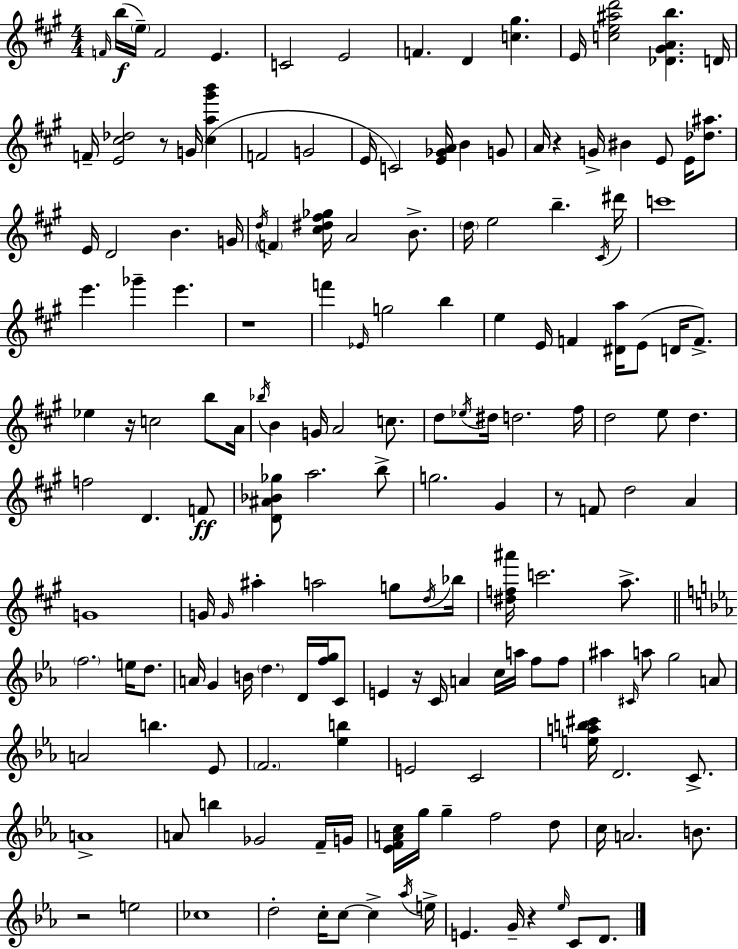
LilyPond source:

{
  \clef treble
  \numericTimeSignature
  \time 4/4
  \key a \major
  \grace { f'16 }(\f b''16 \parenthesize e''16--) f'2 e'4. | c'2 e'2 | f'4. d'4 <c'' gis''>4. | e'16 <c'' e'' ais'' d'''>2 <des' gis' a' b''>4. d'16 | \break f'16-- <e' cis'' des''>2 r8 g'16( <cis'' a'' gis''' b'''>4 | f'2 g'2 | e'16 c'2) <e' ges' a'>16 b'4 g'8 | a'16 r4 g'16-> bis'4 e'8 e'16 <des'' ais''>8. | \break e'16 d'2 b'4. g'16 | \acciaccatura { d''16 } \parenthesize f'4 <cis'' dis'' fis'' ges''>16 a'2 b'8.-> | \parenthesize d''16 e''2 b''4.-- \acciaccatura { cis'16 } dis'''16 | c'''1 | \break e'''4. ges'''4-- e'''4. | r1 | f'''4 \grace { ees'16 } g''2 b''4 | e''4 e'16 f'4 <dis' a''>16 e'8( d'16 f'8.->) | \break ees''4 r16 c''2 b''8 a'16 | \acciaccatura { bes''16 } b'4 g'16 a'2 c''8. | d''8 \acciaccatura { ees''16 } dis''16 d''2. fis''16 | d''2 e''8 d''4. | \break f''2 d'4. f'8\ff | <d' ais' bes' ges''>8 a''2. b''8-> | g''2. gis'4 | r8 f'8 d''2 a'4 | \break g'1 | g'16 \grace { g'16 } ais''4-. a''2 g''8 \acciaccatura { d''16 } bes''16 | <dis'' f'' ais'''>16 c'''2. a''8.-> | \bar "||" \break \key c \minor \parenthesize f''2. e''16 d''8. | a'16 g'4 b'16 \parenthesize d''4. d'16 <f'' g''>16 c'8 | e'4 r16 c'16 a'4 c''16 a''16 f''8 f''8 | ais''4 \grace { cis'16 } a''8 g''2 a'8 | \break a'2 b''4. ees'8 | \parenthesize f'2. <ees'' b''>4 | e'2 c'2 | <e'' a'' b'' cis'''>16 d'2. c'8.-> | \break a'1-> | a'8 b''4 ges'2 f'16-- g'16 | <ees' f' a' c''>16 g''16 g''4-- f''2 d''8 | c''16 a'2. b'8. | \break r2 e''2 | ces''1 | d''2-. c''16-. c''8~ c''4-> \acciaccatura { aes''16 } e''16-> | e'4. g'16-- r4 \grace { ees''16 } c'8 d'8. | \break \bar "|."
}